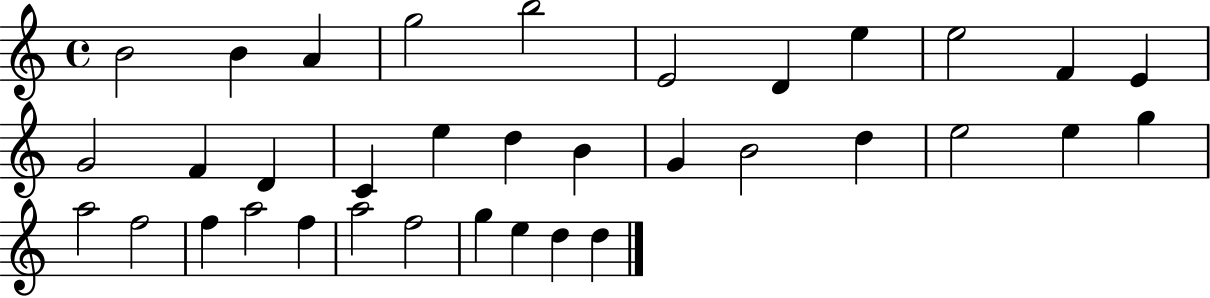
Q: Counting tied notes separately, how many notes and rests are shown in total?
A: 35